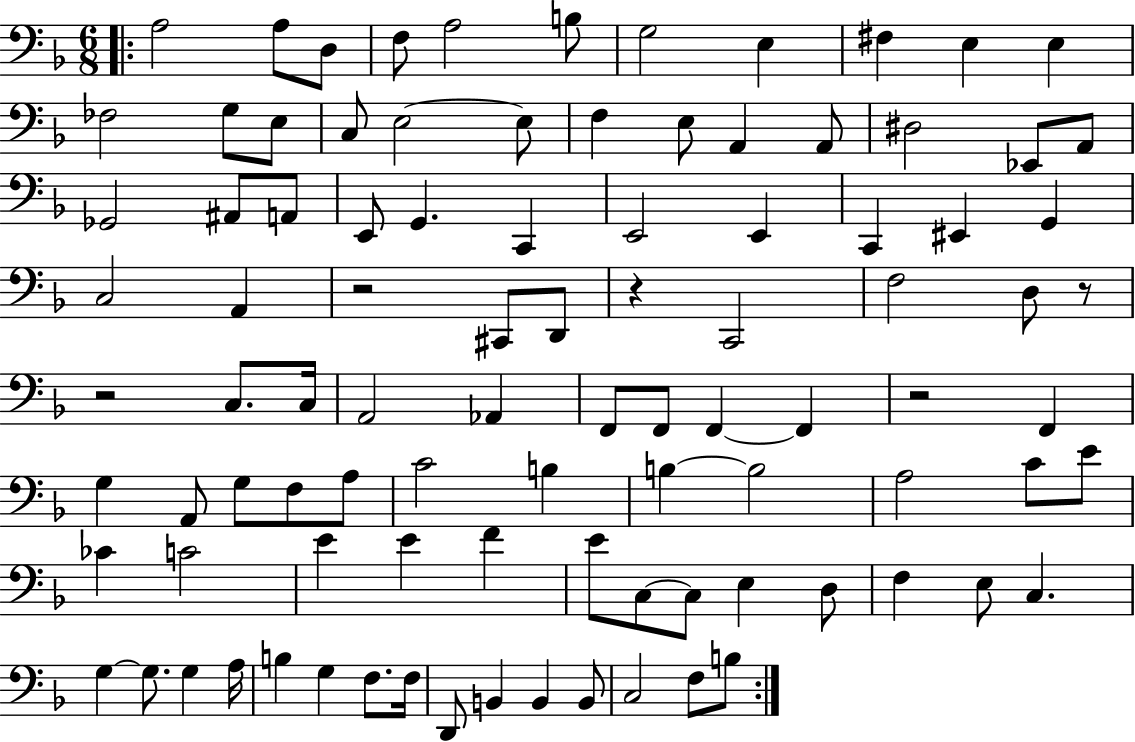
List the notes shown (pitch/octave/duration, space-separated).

A3/h A3/e D3/e F3/e A3/h B3/e G3/h E3/q F#3/q E3/q E3/q Fb3/h G3/e E3/e C3/e E3/h E3/e F3/q E3/e A2/q A2/e D#3/h Eb2/e A2/e Gb2/h A#2/e A2/e E2/e G2/q. C2/q E2/h E2/q C2/q E#2/q G2/q C3/h A2/q R/h C#2/e D2/e R/q C2/h F3/h D3/e R/e R/h C3/e. C3/s A2/h Ab2/q F2/e F2/e F2/q F2/q R/h F2/q G3/q A2/e G3/e F3/e A3/e C4/h B3/q B3/q B3/h A3/h C4/e E4/e Cb4/q C4/h E4/q E4/q F4/q E4/e C3/e C3/e E3/q D3/e F3/q E3/e C3/q. G3/q G3/e. G3/q A3/s B3/q G3/q F3/e. F3/s D2/e B2/q B2/q B2/e C3/h F3/e B3/e